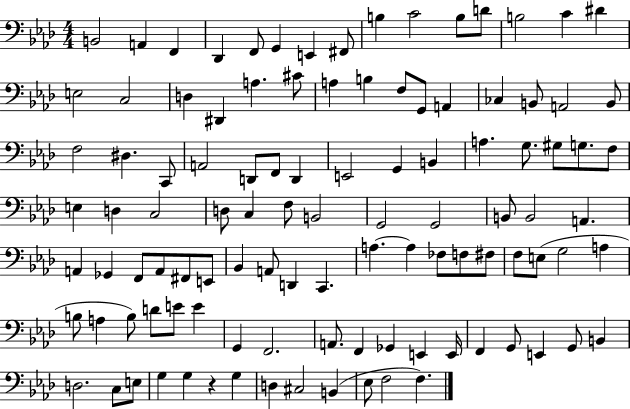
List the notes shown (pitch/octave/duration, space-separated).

B2/h A2/q F2/q Db2/q F2/e G2/q E2/q F#2/e B3/q C4/h B3/e D4/e B3/h C4/q D#4/q E3/h C3/h D3/q D#2/q A3/q. C#4/e A3/q B3/q F3/e G2/e A2/q Cb3/q B2/e A2/h B2/e F3/h D#3/q. C2/e A2/h D2/e F2/e D2/q E2/h G2/q B2/q A3/q. G3/e. G#3/e G3/e. F3/e E3/q D3/q C3/h D3/e C3/q F3/e B2/h G2/h G2/h B2/e B2/h A2/q. A2/q Gb2/q F2/e A2/e F#2/e E2/e Bb2/q A2/e D2/q C2/q. A3/q. A3/q Fb3/e F3/e F#3/e F3/e E3/e G3/h A3/q B3/e A3/q B3/e D4/e E4/e E4/q G2/q F2/h. A2/e. F2/q Gb2/q E2/q E2/s F2/q G2/e E2/q G2/e B2/q D3/h. C3/e E3/e G3/q G3/q R/q G3/q D3/q C#3/h B2/q Eb3/e F3/h F3/q.